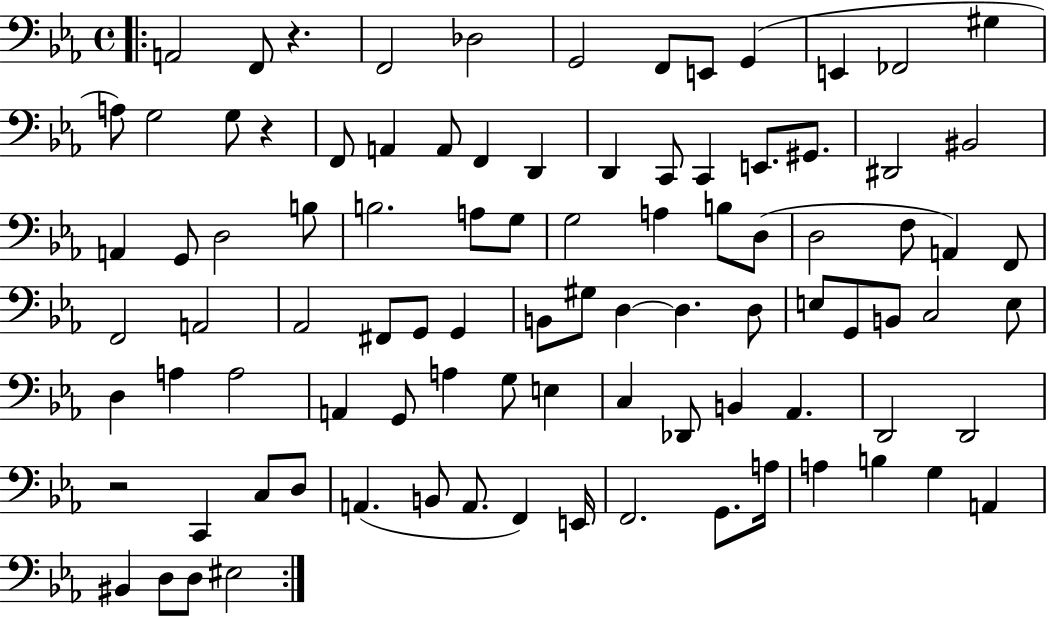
{
  \clef bass
  \time 4/4
  \defaultTimeSignature
  \key ees \major
  \repeat volta 2 { \bar ".|:" a,2 f,8 r4. | f,2 des2 | g,2 f,8 e,8 g,4( | e,4 fes,2 gis4 | \break a8) g2 g8 r4 | f,8 a,4 a,8 f,4 d,4 | d,4 c,8 c,4 e,8. gis,8. | dis,2 bis,2 | \break a,4 g,8 d2 b8 | b2. a8 g8 | g2 a4 b8 d8( | d2 f8 a,4) f,8 | \break f,2 a,2 | aes,2 fis,8 g,8 g,4 | b,8 gis8 d4~ d4. d8 | e8 g,8 b,8 c2 e8 | \break d4 a4 a2 | a,4 g,8 a4 g8 e4 | c4 des,8 b,4 aes,4. | d,2 d,2 | \break r2 c,4 c8 d8 | a,4.( b,8 a,8. f,4) e,16 | f,2. g,8. a16 | a4 b4 g4 a,4 | \break bis,4 d8 d8 eis2 | }
}